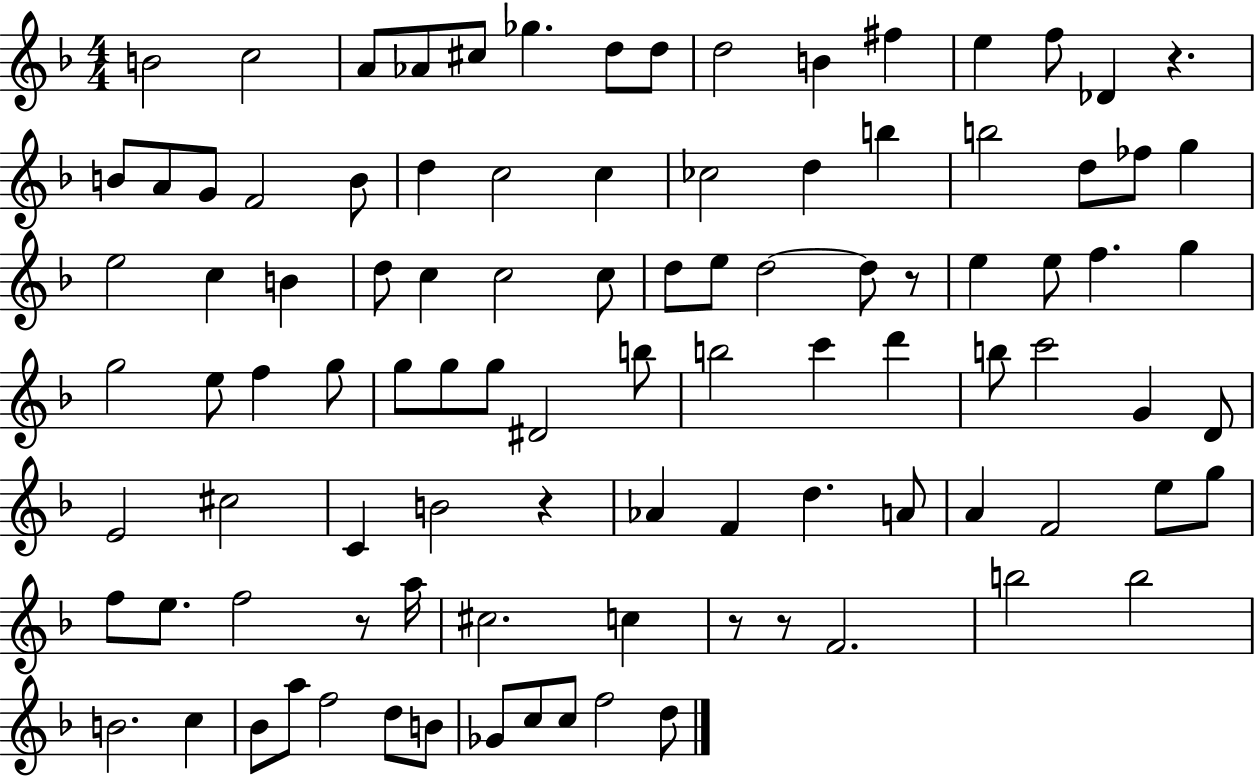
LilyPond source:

{
  \clef treble
  \numericTimeSignature
  \time 4/4
  \key f \major
  b'2 c''2 | a'8 aes'8 cis''8 ges''4. d''8 d''8 | d''2 b'4 fis''4 | e''4 f''8 des'4 r4. | \break b'8 a'8 g'8 f'2 b'8 | d''4 c''2 c''4 | ces''2 d''4 b''4 | b''2 d''8 fes''8 g''4 | \break e''2 c''4 b'4 | d''8 c''4 c''2 c''8 | d''8 e''8 d''2~ d''8 r8 | e''4 e''8 f''4. g''4 | \break g''2 e''8 f''4 g''8 | g''8 g''8 g''8 dis'2 b''8 | b''2 c'''4 d'''4 | b''8 c'''2 g'4 d'8 | \break e'2 cis''2 | c'4 b'2 r4 | aes'4 f'4 d''4. a'8 | a'4 f'2 e''8 g''8 | \break f''8 e''8. f''2 r8 a''16 | cis''2. c''4 | r8 r8 f'2. | b''2 b''2 | \break b'2. c''4 | bes'8 a''8 f''2 d''8 b'8 | ges'8 c''8 c''8 f''2 d''8 | \bar "|."
}